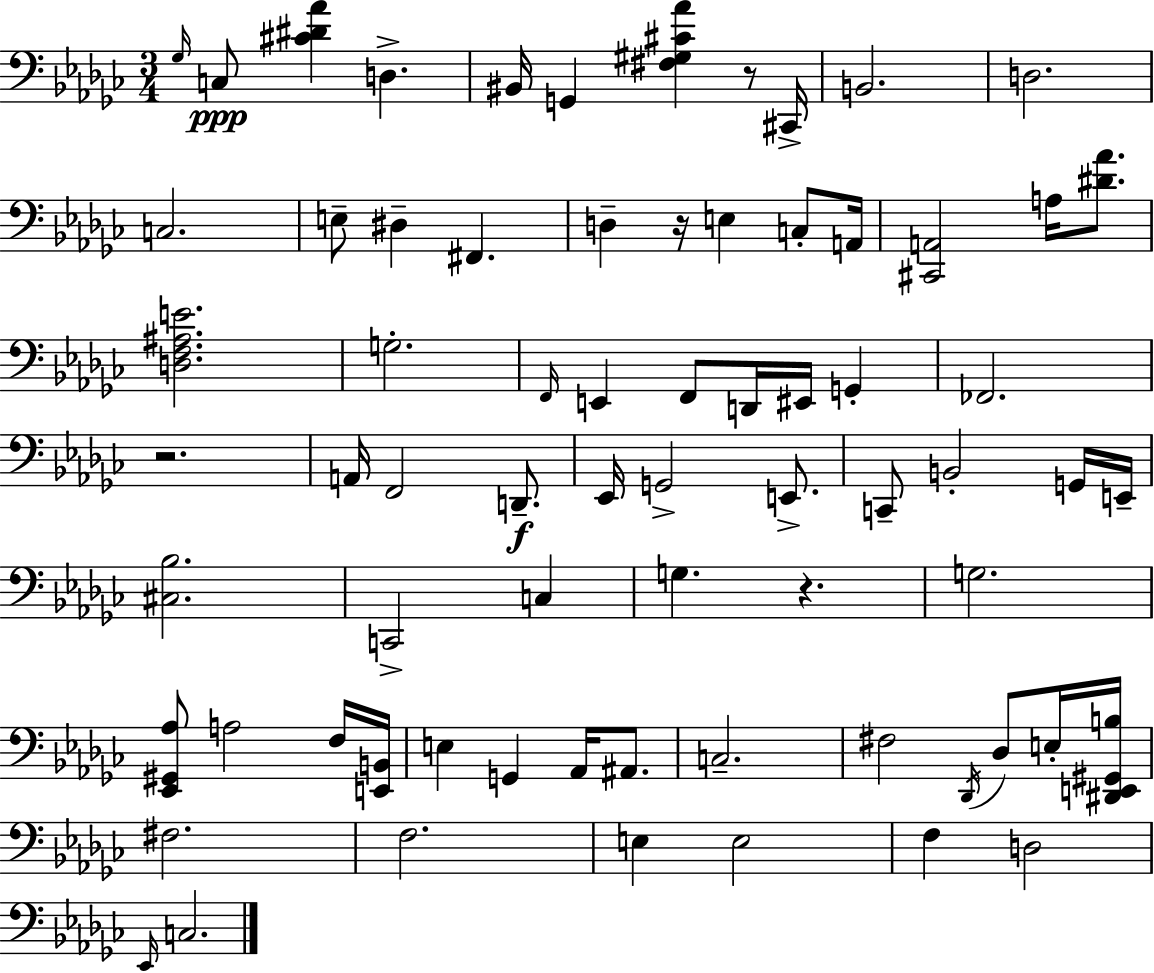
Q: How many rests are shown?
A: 4